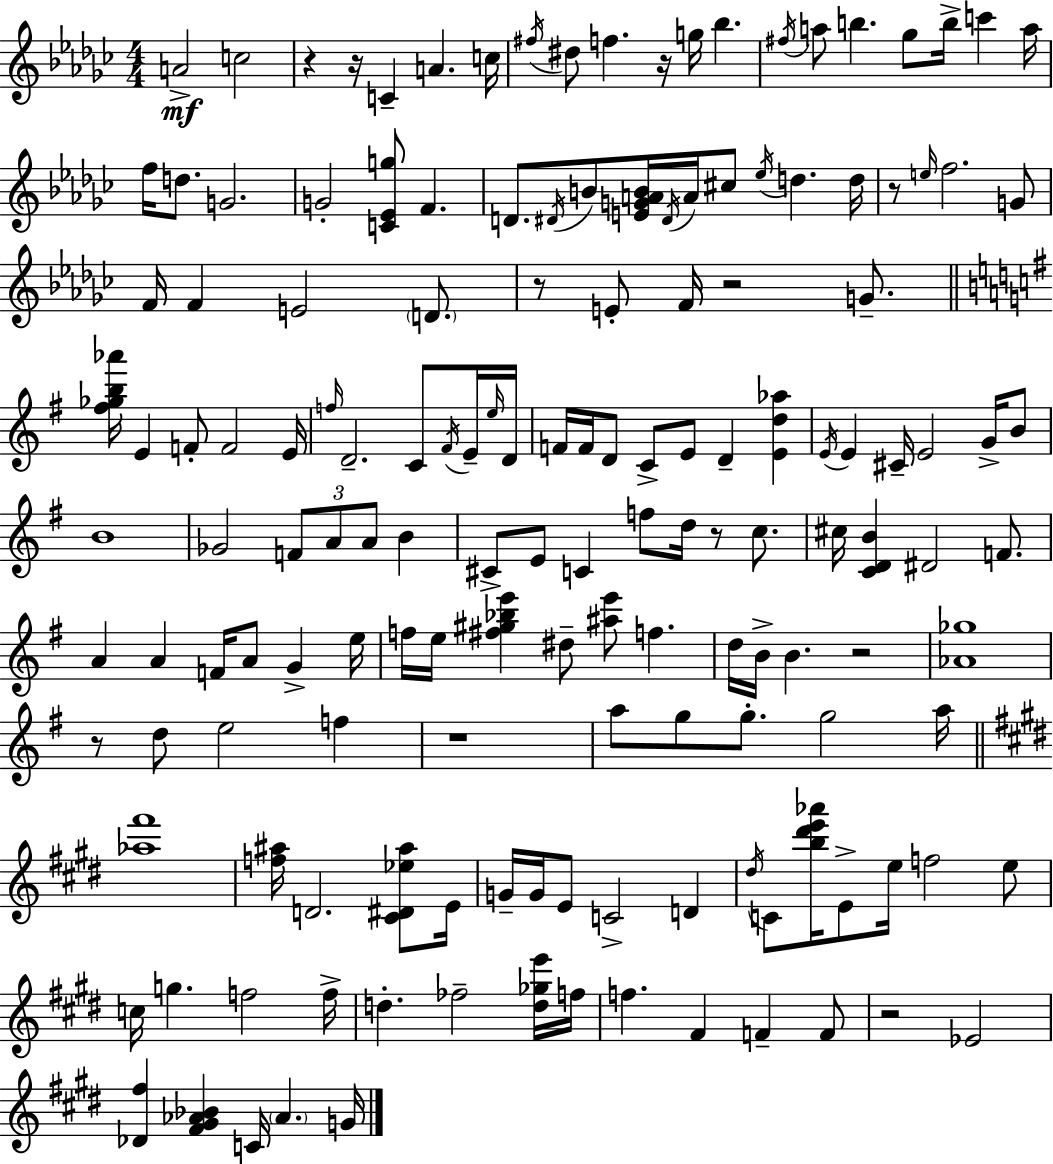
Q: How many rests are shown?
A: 11